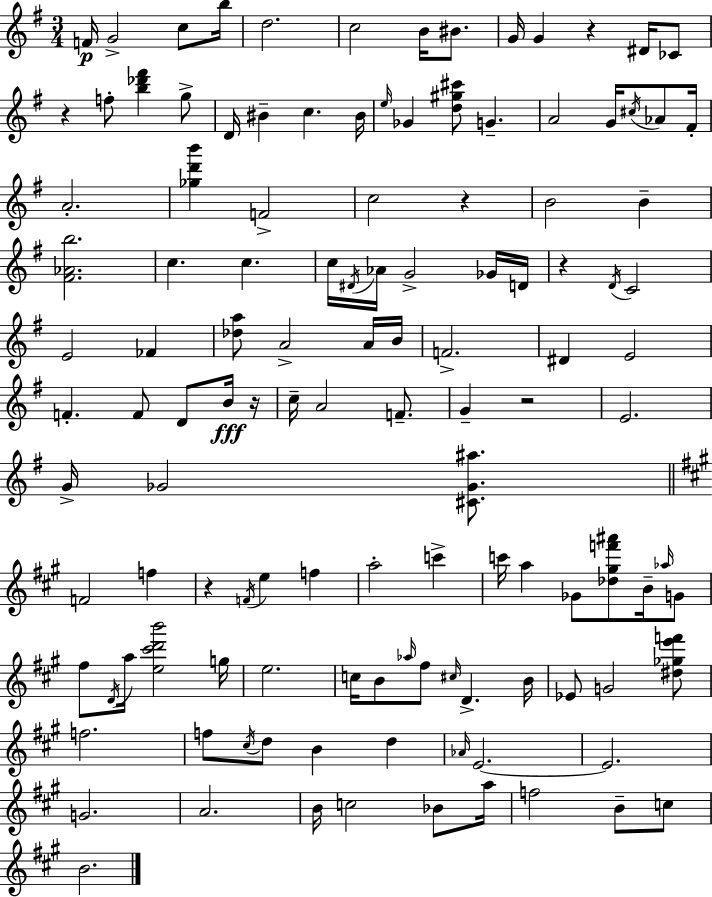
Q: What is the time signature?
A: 3/4